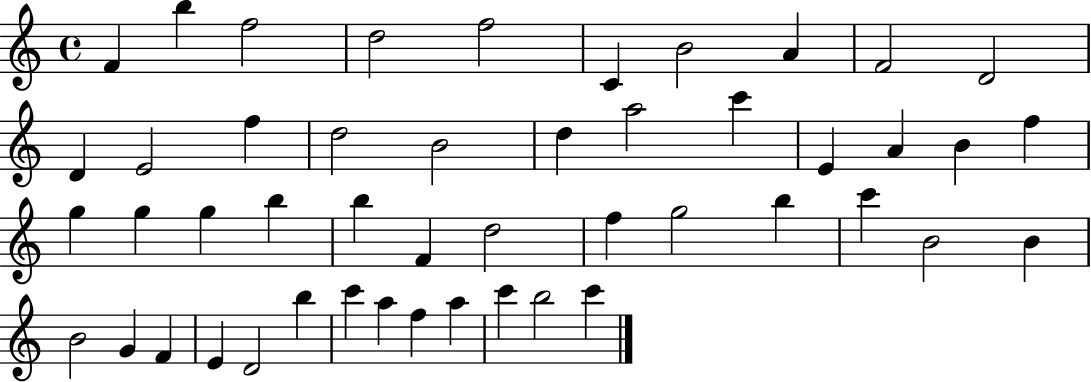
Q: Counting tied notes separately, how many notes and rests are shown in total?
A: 48